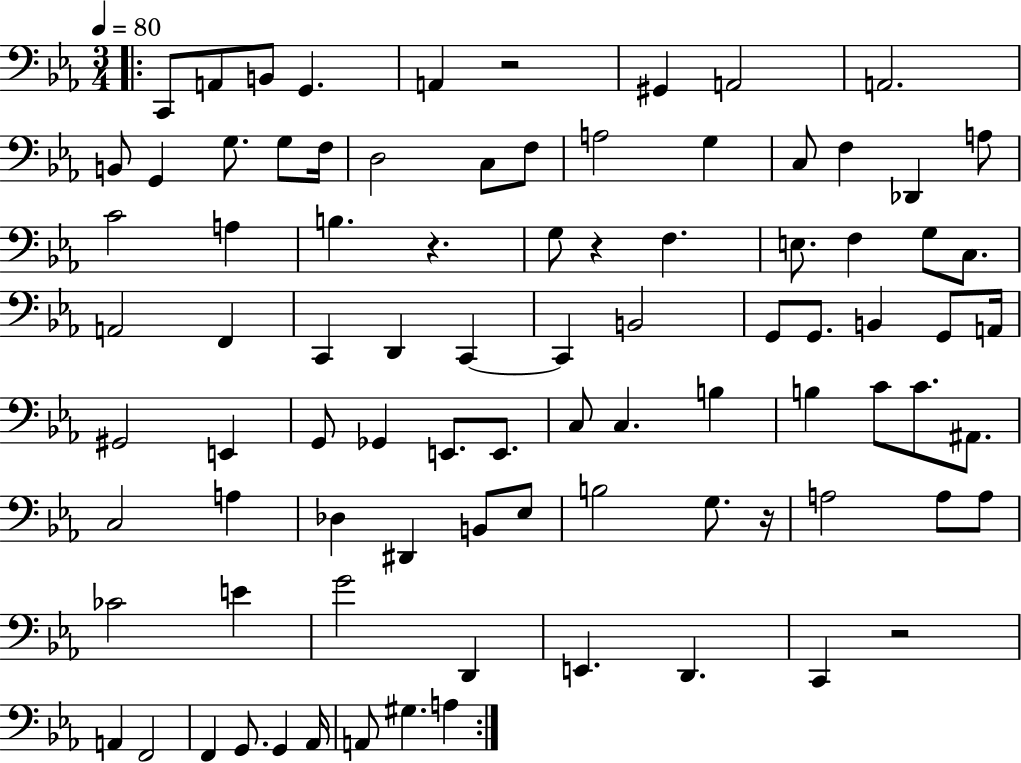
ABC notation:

X:1
T:
M:3/4
L:1/8
Q:1/4=80
K:Eb clef=bass
|: C,, =A,, =B,, G,,3 | =A,,2 z4 | ^G,,2 =A,,4 | =A,,6 |
=B,, G,,2 G,3/2 G, F,/2 | D,4 C, F, | =A,4 G,2 | C, F,2 _D,,2 =A, |
C4 =A,2 | =B,3 z3 | G, z2 F,3 | =E,3/2 F,2 G, C,3/2 |
=A,,4 F,,2 | C,,2 D,,2 C,,2- | C,,2 =B,,4 | G,, G,,3/2 =B,,2 G,, =A,,/2 |
^G,,4 =E,,2 | G,, _G,,2 =E,,3/2 =E,,3/2 | C, C,3 =B,2 | =B,2 C C3/2 ^A,,3/2 |
C,4 =A,2 | _D,2 ^D,,2 =B,, E, | =B,4 G,3/2 z/2 | =A,4 =A, =A, |
_C4 =E2 | G4 D,,2 | =E,,3 D,,3 | C,,2 z4 |
=A,,2 F,,4 | F,,2 G,,3/2 G,,2 A,,/2 | =A,, ^G,3 =A,2 :|